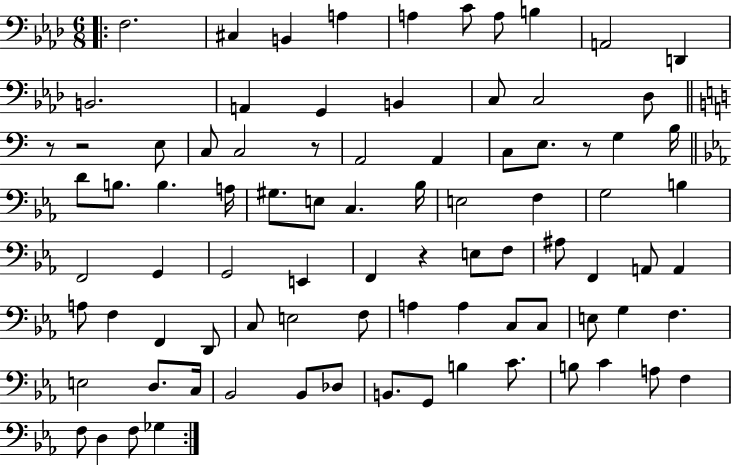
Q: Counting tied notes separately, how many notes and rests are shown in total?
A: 86